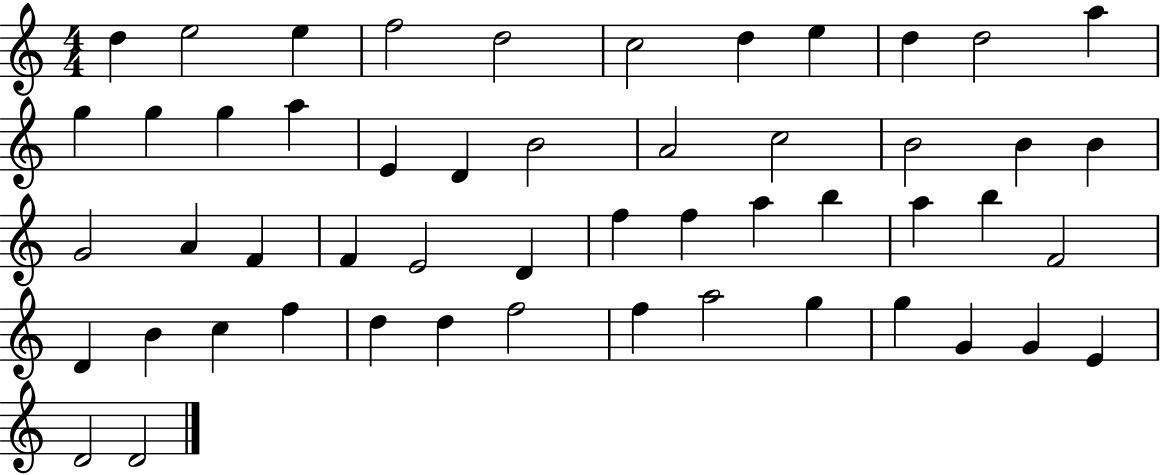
{
  \clef treble
  \numericTimeSignature
  \time 4/4
  \key c \major
  d''4 e''2 e''4 | f''2 d''2 | c''2 d''4 e''4 | d''4 d''2 a''4 | \break g''4 g''4 g''4 a''4 | e'4 d'4 b'2 | a'2 c''2 | b'2 b'4 b'4 | \break g'2 a'4 f'4 | f'4 e'2 d'4 | f''4 f''4 a''4 b''4 | a''4 b''4 f'2 | \break d'4 b'4 c''4 f''4 | d''4 d''4 f''2 | f''4 a''2 g''4 | g''4 g'4 g'4 e'4 | \break d'2 d'2 | \bar "|."
}